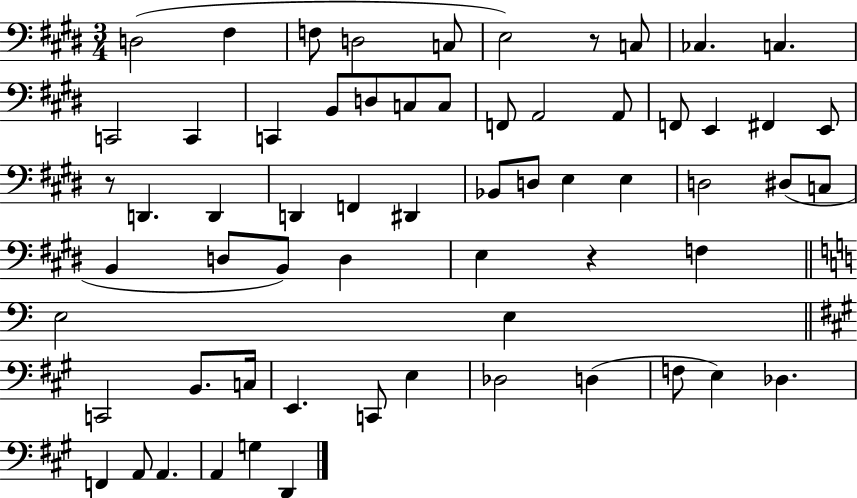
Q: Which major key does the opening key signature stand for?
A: E major